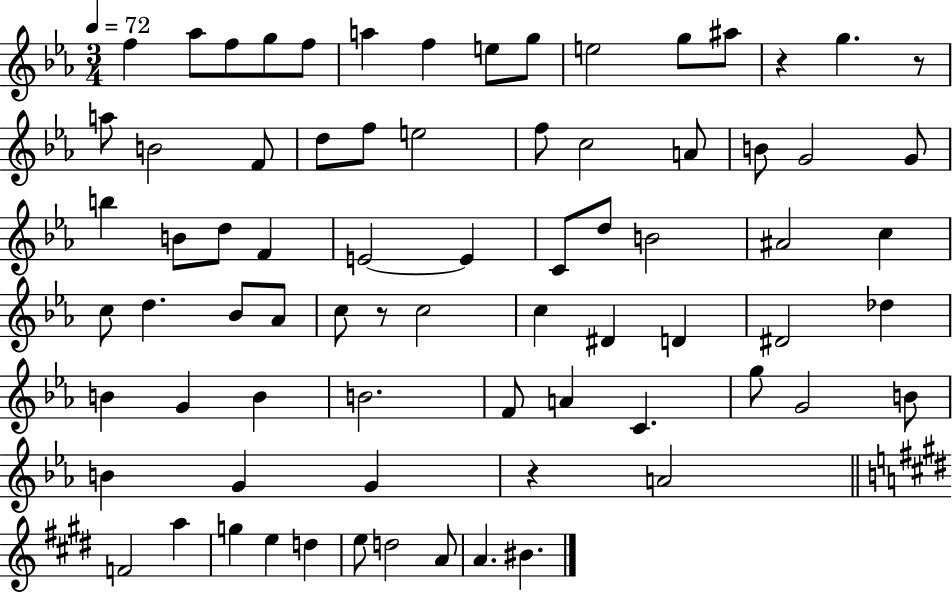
F5/q Ab5/e F5/e G5/e F5/e A5/q F5/q E5/e G5/e E5/h G5/e A#5/e R/q G5/q. R/e A5/e B4/h F4/e D5/e F5/e E5/h F5/e C5/h A4/e B4/e G4/h G4/e B5/q B4/e D5/e F4/q E4/h E4/q C4/e D5/e B4/h A#4/h C5/q C5/e D5/q. Bb4/e Ab4/e C5/e R/e C5/h C5/q D#4/q D4/q D#4/h Db5/q B4/q G4/q B4/q B4/h. F4/e A4/q C4/q. G5/e G4/h B4/e B4/q G4/q G4/q R/q A4/h F4/h A5/q G5/q E5/q D5/q E5/e D5/h A4/e A4/q. B#4/q.